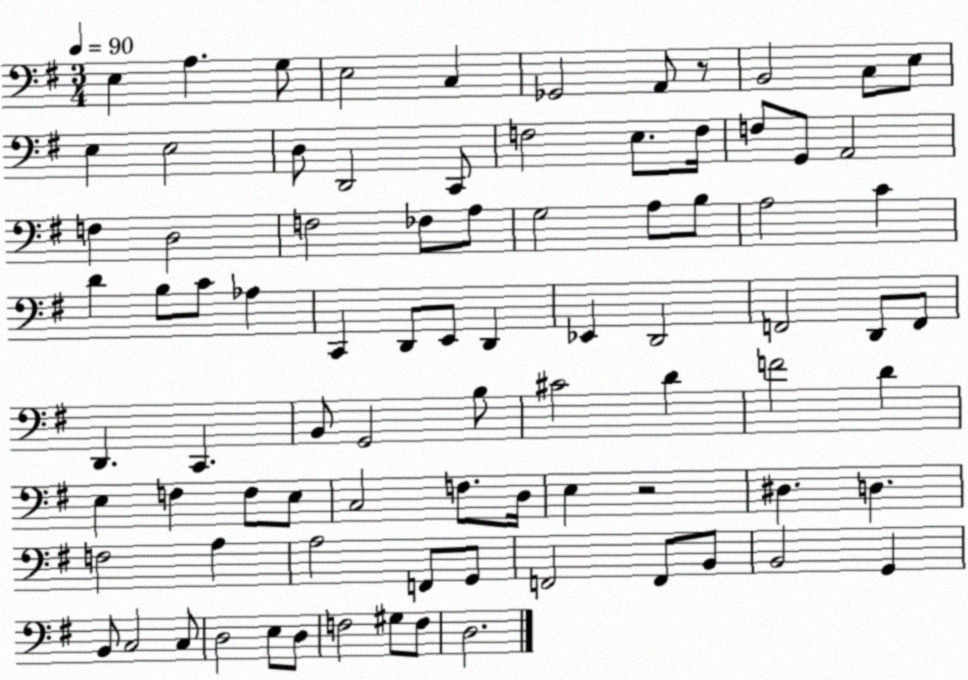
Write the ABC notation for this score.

X:1
T:
M:3/4
L:1/8
Q:1/4=90
K:G clef=bass
E,2 A,3 G, | E,4 C,2 | _G,,4 A,, z | B,,4 C, E, |
E,2 E,4 | D, D,,4 C,, | =F,4 E,3/2 =F,/2 | =F, G,, A,,4 |
=F,2 D,4 | =F,4 _F, A, | G,4 A, B, | A,4 C2 |
D2 B, C _A,2 | C,,2 D,, E,, D,,2 | _E,,2 D,,4 | =F,,4 D,, =F,, |
D,,3 C,,3 | B,, G,,4 B, | ^C4 D2 | =F4 D2 |
E,2 =F,2 =F, E, | C,4 =F,3/2 D,/2 | E,2 z4 | ^D,3 =D,3 |
=F,4 A,2 | A,4 =F,, G,, | =F,,4 =F,, B,, | B,,4 G,,2 |
B,, C,4 C, | D,4 E, D, | =F,4 ^G, =F, | D,6 |]